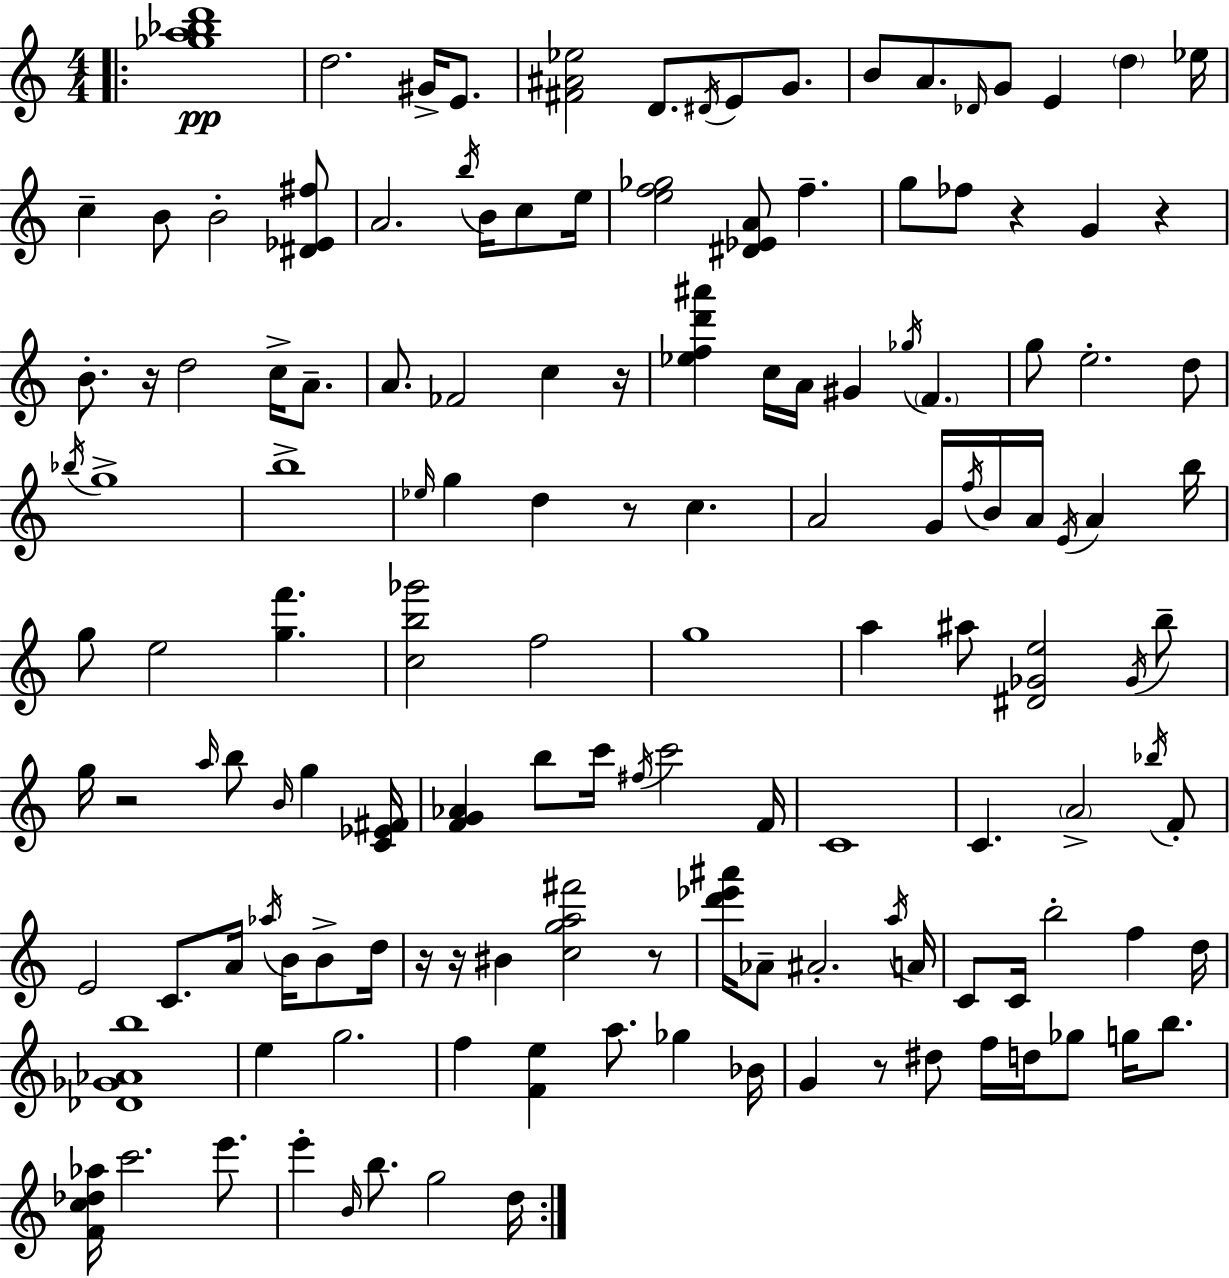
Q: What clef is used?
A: treble